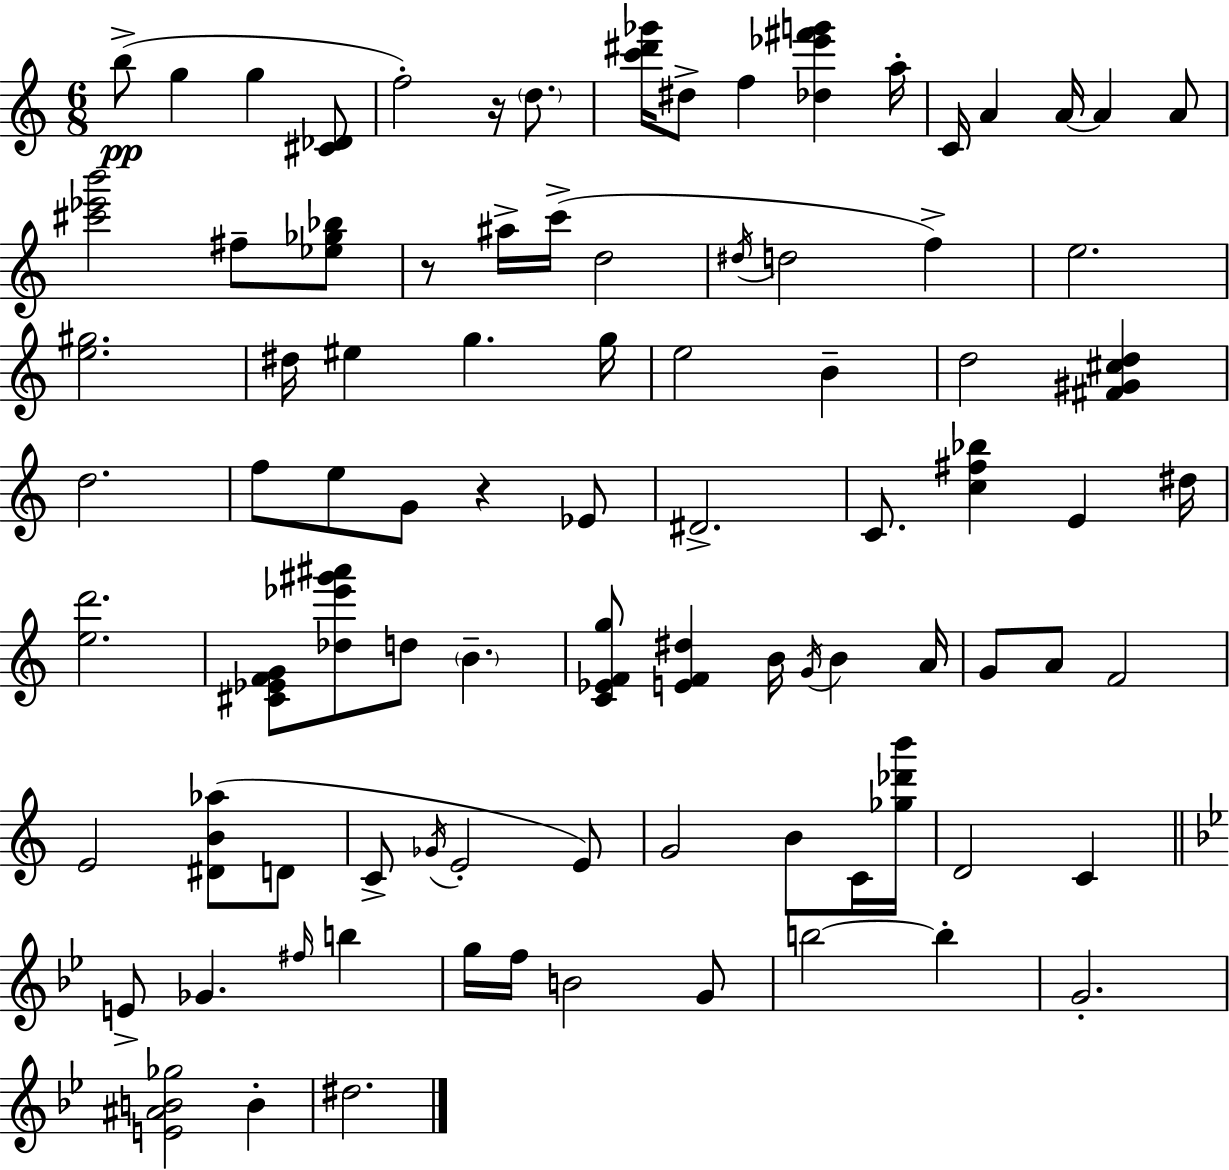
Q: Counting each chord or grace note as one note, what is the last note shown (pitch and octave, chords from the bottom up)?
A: D#5